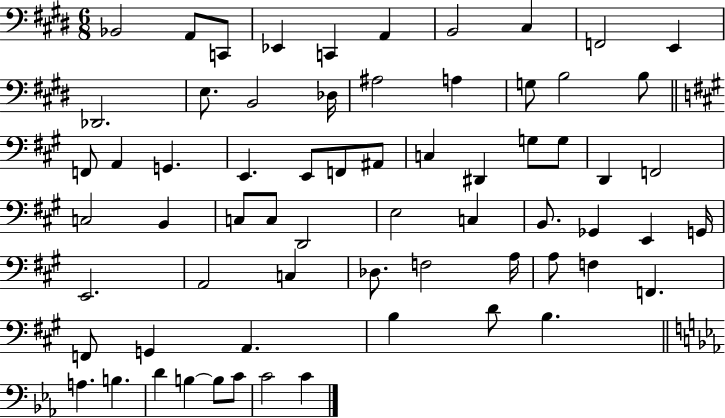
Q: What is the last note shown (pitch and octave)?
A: C4